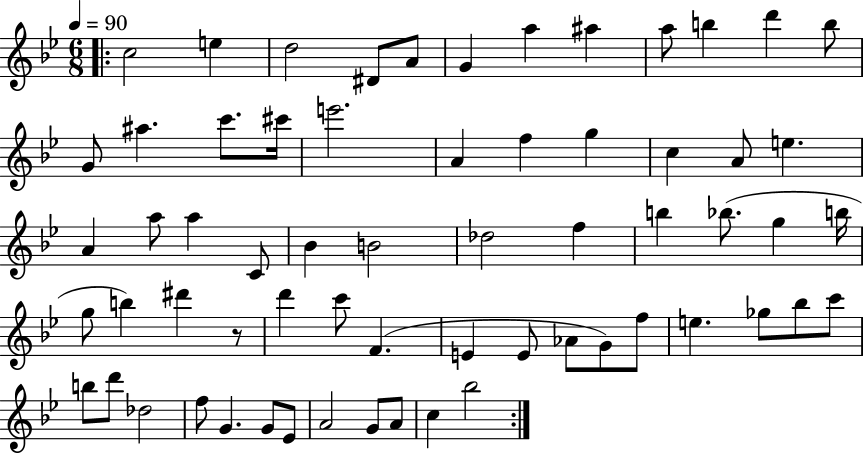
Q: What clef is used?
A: treble